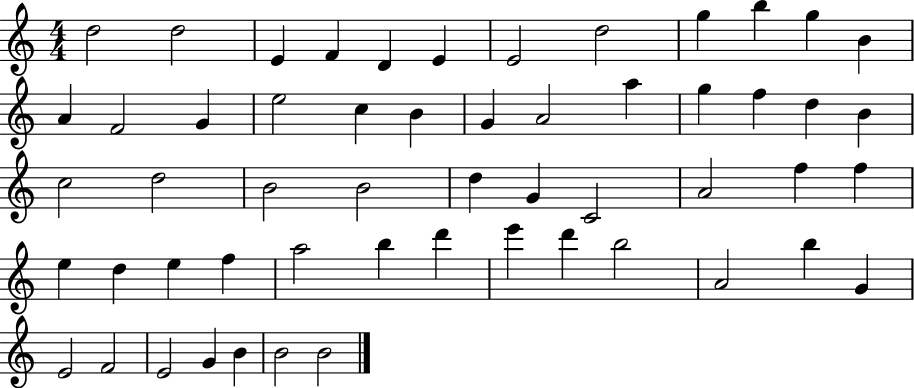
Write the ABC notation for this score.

X:1
T:
M:4/4
L:1/8
K:C
d4 d4 | E2 F2 D2 E2 | E4 d4 | g2 b2 g2 B2 |
A2 F4 G2 | e4 c2 B2 | G2 A4 a2 | g2 f2 d2 B2 |
c4 d4 | B4 B4 | d2 G2 C4 | A4 f2 f2 |
e2 d2 e2 f2 | a4 b2 d'2 | e'2 d'2 b4 | A4 b2 G2 |
E4 F4 | E4 G2 B2 | B4 B4 |]